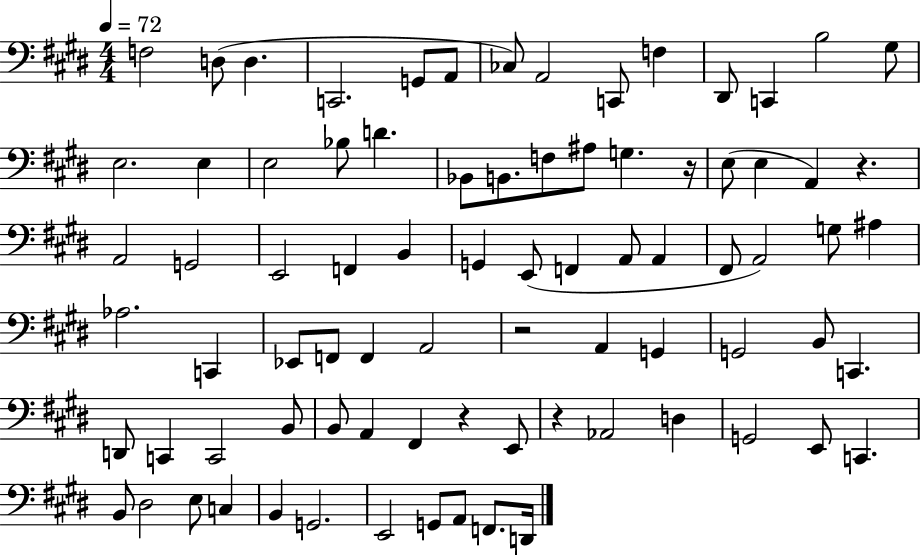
{
  \clef bass
  \numericTimeSignature
  \time 4/4
  \key e \major
  \tempo 4 = 72
  f2 d8( d4. | c,2. g,8 a,8 | ces8) a,2 c,8 f4 | dis,8 c,4 b2 gis8 | \break e2. e4 | e2 bes8 d'4. | bes,8 b,8. f8 ais8 g4. r16 | e8( e4 a,4) r4. | \break a,2 g,2 | e,2 f,4 b,4 | g,4 e,8( f,4 a,8 a,4 | fis,8 a,2) g8 ais4 | \break aes2. c,4 | ees,8 f,8 f,4 a,2 | r2 a,4 g,4 | g,2 b,8 c,4. | \break d,8 c,4 c,2 b,8 | b,8 a,4 fis,4 r4 e,8 | r4 aes,2 d4 | g,2 e,8 c,4. | \break b,8 dis2 e8 c4 | b,4 g,2. | e,2 g,8 a,8 f,8. d,16 | \bar "|."
}